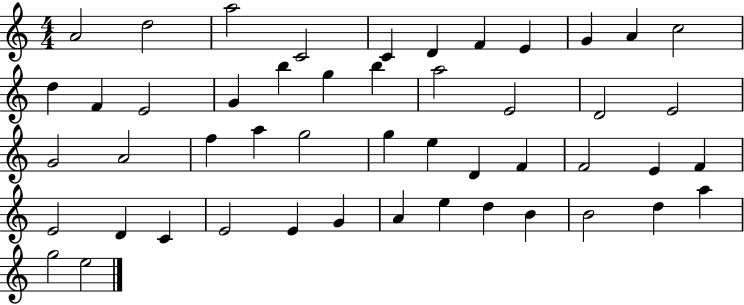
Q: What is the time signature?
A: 4/4